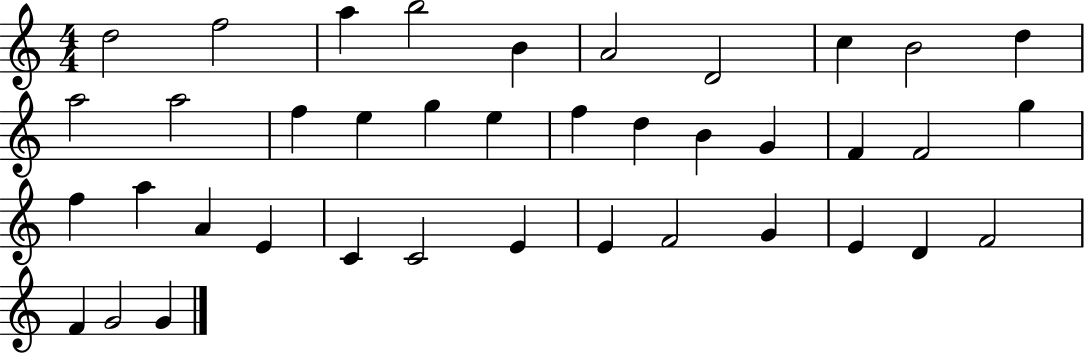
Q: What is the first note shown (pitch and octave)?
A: D5